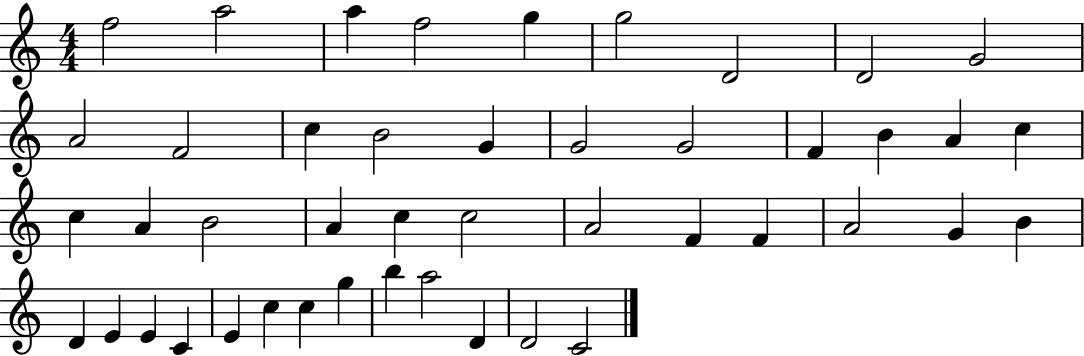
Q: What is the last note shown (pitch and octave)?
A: C4